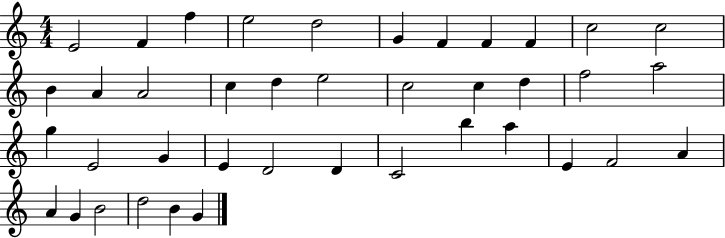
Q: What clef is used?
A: treble